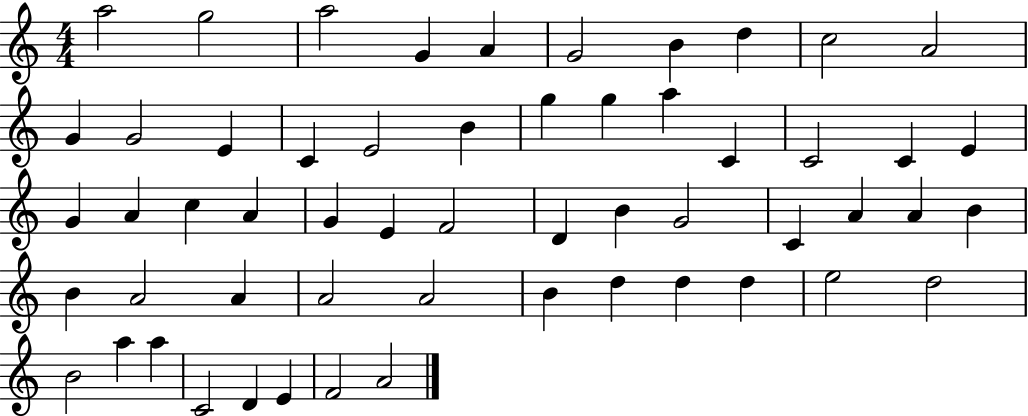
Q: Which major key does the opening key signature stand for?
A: C major